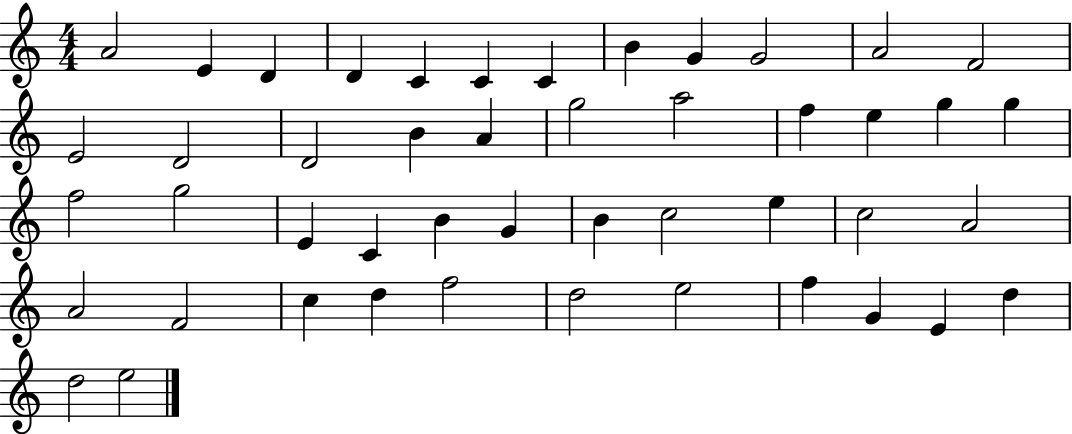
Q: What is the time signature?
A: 4/4